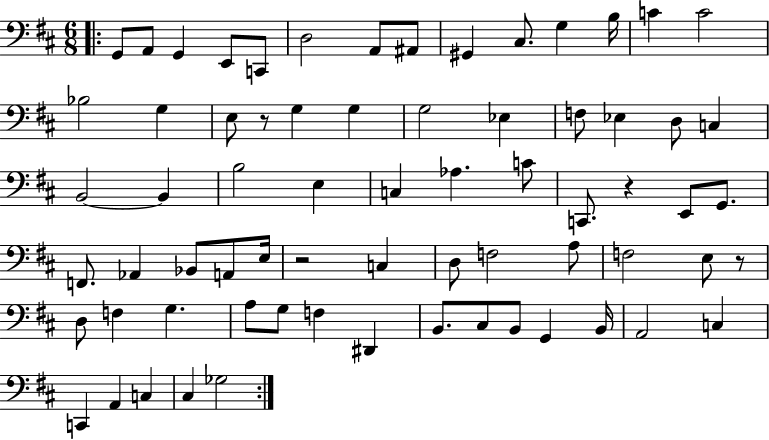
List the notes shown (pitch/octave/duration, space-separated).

G2/e A2/e G2/q E2/e C2/e D3/h A2/e A#2/e G#2/q C#3/e. G3/q B3/s C4/q C4/h Bb3/h G3/q E3/e R/e G3/q G3/q G3/h Eb3/q F3/e Eb3/q D3/e C3/q B2/h B2/q B3/h E3/q C3/q Ab3/q. C4/e C2/e. R/q E2/e G2/e. F2/e. Ab2/q Bb2/e A2/e E3/s R/h C3/q D3/e F3/h A3/e F3/h E3/e R/e D3/e F3/q G3/q. A3/e G3/e F3/q D#2/q B2/e. C#3/e B2/e G2/q B2/s A2/h C3/q C2/q A2/q C3/q C#3/q Gb3/h